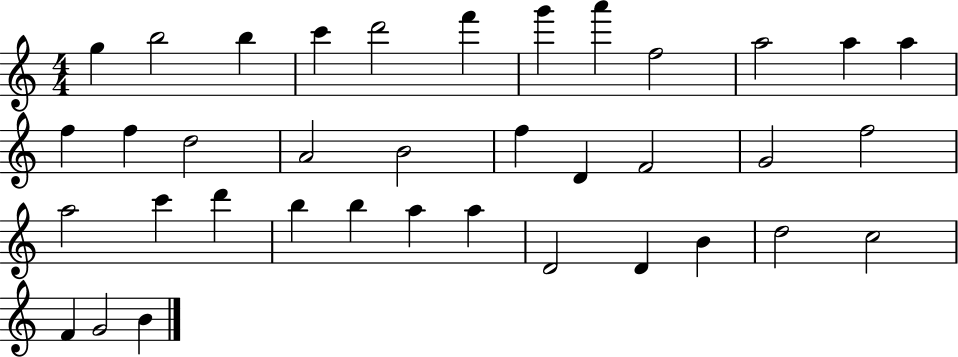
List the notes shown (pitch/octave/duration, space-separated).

G5/q B5/h B5/q C6/q D6/h F6/q G6/q A6/q F5/h A5/h A5/q A5/q F5/q F5/q D5/h A4/h B4/h F5/q D4/q F4/h G4/h F5/h A5/h C6/q D6/q B5/q B5/q A5/q A5/q D4/h D4/q B4/q D5/h C5/h F4/q G4/h B4/q